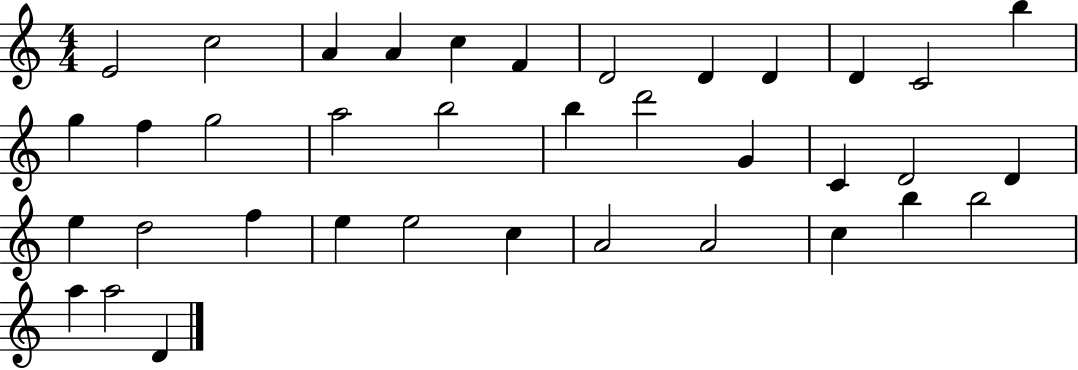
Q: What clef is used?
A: treble